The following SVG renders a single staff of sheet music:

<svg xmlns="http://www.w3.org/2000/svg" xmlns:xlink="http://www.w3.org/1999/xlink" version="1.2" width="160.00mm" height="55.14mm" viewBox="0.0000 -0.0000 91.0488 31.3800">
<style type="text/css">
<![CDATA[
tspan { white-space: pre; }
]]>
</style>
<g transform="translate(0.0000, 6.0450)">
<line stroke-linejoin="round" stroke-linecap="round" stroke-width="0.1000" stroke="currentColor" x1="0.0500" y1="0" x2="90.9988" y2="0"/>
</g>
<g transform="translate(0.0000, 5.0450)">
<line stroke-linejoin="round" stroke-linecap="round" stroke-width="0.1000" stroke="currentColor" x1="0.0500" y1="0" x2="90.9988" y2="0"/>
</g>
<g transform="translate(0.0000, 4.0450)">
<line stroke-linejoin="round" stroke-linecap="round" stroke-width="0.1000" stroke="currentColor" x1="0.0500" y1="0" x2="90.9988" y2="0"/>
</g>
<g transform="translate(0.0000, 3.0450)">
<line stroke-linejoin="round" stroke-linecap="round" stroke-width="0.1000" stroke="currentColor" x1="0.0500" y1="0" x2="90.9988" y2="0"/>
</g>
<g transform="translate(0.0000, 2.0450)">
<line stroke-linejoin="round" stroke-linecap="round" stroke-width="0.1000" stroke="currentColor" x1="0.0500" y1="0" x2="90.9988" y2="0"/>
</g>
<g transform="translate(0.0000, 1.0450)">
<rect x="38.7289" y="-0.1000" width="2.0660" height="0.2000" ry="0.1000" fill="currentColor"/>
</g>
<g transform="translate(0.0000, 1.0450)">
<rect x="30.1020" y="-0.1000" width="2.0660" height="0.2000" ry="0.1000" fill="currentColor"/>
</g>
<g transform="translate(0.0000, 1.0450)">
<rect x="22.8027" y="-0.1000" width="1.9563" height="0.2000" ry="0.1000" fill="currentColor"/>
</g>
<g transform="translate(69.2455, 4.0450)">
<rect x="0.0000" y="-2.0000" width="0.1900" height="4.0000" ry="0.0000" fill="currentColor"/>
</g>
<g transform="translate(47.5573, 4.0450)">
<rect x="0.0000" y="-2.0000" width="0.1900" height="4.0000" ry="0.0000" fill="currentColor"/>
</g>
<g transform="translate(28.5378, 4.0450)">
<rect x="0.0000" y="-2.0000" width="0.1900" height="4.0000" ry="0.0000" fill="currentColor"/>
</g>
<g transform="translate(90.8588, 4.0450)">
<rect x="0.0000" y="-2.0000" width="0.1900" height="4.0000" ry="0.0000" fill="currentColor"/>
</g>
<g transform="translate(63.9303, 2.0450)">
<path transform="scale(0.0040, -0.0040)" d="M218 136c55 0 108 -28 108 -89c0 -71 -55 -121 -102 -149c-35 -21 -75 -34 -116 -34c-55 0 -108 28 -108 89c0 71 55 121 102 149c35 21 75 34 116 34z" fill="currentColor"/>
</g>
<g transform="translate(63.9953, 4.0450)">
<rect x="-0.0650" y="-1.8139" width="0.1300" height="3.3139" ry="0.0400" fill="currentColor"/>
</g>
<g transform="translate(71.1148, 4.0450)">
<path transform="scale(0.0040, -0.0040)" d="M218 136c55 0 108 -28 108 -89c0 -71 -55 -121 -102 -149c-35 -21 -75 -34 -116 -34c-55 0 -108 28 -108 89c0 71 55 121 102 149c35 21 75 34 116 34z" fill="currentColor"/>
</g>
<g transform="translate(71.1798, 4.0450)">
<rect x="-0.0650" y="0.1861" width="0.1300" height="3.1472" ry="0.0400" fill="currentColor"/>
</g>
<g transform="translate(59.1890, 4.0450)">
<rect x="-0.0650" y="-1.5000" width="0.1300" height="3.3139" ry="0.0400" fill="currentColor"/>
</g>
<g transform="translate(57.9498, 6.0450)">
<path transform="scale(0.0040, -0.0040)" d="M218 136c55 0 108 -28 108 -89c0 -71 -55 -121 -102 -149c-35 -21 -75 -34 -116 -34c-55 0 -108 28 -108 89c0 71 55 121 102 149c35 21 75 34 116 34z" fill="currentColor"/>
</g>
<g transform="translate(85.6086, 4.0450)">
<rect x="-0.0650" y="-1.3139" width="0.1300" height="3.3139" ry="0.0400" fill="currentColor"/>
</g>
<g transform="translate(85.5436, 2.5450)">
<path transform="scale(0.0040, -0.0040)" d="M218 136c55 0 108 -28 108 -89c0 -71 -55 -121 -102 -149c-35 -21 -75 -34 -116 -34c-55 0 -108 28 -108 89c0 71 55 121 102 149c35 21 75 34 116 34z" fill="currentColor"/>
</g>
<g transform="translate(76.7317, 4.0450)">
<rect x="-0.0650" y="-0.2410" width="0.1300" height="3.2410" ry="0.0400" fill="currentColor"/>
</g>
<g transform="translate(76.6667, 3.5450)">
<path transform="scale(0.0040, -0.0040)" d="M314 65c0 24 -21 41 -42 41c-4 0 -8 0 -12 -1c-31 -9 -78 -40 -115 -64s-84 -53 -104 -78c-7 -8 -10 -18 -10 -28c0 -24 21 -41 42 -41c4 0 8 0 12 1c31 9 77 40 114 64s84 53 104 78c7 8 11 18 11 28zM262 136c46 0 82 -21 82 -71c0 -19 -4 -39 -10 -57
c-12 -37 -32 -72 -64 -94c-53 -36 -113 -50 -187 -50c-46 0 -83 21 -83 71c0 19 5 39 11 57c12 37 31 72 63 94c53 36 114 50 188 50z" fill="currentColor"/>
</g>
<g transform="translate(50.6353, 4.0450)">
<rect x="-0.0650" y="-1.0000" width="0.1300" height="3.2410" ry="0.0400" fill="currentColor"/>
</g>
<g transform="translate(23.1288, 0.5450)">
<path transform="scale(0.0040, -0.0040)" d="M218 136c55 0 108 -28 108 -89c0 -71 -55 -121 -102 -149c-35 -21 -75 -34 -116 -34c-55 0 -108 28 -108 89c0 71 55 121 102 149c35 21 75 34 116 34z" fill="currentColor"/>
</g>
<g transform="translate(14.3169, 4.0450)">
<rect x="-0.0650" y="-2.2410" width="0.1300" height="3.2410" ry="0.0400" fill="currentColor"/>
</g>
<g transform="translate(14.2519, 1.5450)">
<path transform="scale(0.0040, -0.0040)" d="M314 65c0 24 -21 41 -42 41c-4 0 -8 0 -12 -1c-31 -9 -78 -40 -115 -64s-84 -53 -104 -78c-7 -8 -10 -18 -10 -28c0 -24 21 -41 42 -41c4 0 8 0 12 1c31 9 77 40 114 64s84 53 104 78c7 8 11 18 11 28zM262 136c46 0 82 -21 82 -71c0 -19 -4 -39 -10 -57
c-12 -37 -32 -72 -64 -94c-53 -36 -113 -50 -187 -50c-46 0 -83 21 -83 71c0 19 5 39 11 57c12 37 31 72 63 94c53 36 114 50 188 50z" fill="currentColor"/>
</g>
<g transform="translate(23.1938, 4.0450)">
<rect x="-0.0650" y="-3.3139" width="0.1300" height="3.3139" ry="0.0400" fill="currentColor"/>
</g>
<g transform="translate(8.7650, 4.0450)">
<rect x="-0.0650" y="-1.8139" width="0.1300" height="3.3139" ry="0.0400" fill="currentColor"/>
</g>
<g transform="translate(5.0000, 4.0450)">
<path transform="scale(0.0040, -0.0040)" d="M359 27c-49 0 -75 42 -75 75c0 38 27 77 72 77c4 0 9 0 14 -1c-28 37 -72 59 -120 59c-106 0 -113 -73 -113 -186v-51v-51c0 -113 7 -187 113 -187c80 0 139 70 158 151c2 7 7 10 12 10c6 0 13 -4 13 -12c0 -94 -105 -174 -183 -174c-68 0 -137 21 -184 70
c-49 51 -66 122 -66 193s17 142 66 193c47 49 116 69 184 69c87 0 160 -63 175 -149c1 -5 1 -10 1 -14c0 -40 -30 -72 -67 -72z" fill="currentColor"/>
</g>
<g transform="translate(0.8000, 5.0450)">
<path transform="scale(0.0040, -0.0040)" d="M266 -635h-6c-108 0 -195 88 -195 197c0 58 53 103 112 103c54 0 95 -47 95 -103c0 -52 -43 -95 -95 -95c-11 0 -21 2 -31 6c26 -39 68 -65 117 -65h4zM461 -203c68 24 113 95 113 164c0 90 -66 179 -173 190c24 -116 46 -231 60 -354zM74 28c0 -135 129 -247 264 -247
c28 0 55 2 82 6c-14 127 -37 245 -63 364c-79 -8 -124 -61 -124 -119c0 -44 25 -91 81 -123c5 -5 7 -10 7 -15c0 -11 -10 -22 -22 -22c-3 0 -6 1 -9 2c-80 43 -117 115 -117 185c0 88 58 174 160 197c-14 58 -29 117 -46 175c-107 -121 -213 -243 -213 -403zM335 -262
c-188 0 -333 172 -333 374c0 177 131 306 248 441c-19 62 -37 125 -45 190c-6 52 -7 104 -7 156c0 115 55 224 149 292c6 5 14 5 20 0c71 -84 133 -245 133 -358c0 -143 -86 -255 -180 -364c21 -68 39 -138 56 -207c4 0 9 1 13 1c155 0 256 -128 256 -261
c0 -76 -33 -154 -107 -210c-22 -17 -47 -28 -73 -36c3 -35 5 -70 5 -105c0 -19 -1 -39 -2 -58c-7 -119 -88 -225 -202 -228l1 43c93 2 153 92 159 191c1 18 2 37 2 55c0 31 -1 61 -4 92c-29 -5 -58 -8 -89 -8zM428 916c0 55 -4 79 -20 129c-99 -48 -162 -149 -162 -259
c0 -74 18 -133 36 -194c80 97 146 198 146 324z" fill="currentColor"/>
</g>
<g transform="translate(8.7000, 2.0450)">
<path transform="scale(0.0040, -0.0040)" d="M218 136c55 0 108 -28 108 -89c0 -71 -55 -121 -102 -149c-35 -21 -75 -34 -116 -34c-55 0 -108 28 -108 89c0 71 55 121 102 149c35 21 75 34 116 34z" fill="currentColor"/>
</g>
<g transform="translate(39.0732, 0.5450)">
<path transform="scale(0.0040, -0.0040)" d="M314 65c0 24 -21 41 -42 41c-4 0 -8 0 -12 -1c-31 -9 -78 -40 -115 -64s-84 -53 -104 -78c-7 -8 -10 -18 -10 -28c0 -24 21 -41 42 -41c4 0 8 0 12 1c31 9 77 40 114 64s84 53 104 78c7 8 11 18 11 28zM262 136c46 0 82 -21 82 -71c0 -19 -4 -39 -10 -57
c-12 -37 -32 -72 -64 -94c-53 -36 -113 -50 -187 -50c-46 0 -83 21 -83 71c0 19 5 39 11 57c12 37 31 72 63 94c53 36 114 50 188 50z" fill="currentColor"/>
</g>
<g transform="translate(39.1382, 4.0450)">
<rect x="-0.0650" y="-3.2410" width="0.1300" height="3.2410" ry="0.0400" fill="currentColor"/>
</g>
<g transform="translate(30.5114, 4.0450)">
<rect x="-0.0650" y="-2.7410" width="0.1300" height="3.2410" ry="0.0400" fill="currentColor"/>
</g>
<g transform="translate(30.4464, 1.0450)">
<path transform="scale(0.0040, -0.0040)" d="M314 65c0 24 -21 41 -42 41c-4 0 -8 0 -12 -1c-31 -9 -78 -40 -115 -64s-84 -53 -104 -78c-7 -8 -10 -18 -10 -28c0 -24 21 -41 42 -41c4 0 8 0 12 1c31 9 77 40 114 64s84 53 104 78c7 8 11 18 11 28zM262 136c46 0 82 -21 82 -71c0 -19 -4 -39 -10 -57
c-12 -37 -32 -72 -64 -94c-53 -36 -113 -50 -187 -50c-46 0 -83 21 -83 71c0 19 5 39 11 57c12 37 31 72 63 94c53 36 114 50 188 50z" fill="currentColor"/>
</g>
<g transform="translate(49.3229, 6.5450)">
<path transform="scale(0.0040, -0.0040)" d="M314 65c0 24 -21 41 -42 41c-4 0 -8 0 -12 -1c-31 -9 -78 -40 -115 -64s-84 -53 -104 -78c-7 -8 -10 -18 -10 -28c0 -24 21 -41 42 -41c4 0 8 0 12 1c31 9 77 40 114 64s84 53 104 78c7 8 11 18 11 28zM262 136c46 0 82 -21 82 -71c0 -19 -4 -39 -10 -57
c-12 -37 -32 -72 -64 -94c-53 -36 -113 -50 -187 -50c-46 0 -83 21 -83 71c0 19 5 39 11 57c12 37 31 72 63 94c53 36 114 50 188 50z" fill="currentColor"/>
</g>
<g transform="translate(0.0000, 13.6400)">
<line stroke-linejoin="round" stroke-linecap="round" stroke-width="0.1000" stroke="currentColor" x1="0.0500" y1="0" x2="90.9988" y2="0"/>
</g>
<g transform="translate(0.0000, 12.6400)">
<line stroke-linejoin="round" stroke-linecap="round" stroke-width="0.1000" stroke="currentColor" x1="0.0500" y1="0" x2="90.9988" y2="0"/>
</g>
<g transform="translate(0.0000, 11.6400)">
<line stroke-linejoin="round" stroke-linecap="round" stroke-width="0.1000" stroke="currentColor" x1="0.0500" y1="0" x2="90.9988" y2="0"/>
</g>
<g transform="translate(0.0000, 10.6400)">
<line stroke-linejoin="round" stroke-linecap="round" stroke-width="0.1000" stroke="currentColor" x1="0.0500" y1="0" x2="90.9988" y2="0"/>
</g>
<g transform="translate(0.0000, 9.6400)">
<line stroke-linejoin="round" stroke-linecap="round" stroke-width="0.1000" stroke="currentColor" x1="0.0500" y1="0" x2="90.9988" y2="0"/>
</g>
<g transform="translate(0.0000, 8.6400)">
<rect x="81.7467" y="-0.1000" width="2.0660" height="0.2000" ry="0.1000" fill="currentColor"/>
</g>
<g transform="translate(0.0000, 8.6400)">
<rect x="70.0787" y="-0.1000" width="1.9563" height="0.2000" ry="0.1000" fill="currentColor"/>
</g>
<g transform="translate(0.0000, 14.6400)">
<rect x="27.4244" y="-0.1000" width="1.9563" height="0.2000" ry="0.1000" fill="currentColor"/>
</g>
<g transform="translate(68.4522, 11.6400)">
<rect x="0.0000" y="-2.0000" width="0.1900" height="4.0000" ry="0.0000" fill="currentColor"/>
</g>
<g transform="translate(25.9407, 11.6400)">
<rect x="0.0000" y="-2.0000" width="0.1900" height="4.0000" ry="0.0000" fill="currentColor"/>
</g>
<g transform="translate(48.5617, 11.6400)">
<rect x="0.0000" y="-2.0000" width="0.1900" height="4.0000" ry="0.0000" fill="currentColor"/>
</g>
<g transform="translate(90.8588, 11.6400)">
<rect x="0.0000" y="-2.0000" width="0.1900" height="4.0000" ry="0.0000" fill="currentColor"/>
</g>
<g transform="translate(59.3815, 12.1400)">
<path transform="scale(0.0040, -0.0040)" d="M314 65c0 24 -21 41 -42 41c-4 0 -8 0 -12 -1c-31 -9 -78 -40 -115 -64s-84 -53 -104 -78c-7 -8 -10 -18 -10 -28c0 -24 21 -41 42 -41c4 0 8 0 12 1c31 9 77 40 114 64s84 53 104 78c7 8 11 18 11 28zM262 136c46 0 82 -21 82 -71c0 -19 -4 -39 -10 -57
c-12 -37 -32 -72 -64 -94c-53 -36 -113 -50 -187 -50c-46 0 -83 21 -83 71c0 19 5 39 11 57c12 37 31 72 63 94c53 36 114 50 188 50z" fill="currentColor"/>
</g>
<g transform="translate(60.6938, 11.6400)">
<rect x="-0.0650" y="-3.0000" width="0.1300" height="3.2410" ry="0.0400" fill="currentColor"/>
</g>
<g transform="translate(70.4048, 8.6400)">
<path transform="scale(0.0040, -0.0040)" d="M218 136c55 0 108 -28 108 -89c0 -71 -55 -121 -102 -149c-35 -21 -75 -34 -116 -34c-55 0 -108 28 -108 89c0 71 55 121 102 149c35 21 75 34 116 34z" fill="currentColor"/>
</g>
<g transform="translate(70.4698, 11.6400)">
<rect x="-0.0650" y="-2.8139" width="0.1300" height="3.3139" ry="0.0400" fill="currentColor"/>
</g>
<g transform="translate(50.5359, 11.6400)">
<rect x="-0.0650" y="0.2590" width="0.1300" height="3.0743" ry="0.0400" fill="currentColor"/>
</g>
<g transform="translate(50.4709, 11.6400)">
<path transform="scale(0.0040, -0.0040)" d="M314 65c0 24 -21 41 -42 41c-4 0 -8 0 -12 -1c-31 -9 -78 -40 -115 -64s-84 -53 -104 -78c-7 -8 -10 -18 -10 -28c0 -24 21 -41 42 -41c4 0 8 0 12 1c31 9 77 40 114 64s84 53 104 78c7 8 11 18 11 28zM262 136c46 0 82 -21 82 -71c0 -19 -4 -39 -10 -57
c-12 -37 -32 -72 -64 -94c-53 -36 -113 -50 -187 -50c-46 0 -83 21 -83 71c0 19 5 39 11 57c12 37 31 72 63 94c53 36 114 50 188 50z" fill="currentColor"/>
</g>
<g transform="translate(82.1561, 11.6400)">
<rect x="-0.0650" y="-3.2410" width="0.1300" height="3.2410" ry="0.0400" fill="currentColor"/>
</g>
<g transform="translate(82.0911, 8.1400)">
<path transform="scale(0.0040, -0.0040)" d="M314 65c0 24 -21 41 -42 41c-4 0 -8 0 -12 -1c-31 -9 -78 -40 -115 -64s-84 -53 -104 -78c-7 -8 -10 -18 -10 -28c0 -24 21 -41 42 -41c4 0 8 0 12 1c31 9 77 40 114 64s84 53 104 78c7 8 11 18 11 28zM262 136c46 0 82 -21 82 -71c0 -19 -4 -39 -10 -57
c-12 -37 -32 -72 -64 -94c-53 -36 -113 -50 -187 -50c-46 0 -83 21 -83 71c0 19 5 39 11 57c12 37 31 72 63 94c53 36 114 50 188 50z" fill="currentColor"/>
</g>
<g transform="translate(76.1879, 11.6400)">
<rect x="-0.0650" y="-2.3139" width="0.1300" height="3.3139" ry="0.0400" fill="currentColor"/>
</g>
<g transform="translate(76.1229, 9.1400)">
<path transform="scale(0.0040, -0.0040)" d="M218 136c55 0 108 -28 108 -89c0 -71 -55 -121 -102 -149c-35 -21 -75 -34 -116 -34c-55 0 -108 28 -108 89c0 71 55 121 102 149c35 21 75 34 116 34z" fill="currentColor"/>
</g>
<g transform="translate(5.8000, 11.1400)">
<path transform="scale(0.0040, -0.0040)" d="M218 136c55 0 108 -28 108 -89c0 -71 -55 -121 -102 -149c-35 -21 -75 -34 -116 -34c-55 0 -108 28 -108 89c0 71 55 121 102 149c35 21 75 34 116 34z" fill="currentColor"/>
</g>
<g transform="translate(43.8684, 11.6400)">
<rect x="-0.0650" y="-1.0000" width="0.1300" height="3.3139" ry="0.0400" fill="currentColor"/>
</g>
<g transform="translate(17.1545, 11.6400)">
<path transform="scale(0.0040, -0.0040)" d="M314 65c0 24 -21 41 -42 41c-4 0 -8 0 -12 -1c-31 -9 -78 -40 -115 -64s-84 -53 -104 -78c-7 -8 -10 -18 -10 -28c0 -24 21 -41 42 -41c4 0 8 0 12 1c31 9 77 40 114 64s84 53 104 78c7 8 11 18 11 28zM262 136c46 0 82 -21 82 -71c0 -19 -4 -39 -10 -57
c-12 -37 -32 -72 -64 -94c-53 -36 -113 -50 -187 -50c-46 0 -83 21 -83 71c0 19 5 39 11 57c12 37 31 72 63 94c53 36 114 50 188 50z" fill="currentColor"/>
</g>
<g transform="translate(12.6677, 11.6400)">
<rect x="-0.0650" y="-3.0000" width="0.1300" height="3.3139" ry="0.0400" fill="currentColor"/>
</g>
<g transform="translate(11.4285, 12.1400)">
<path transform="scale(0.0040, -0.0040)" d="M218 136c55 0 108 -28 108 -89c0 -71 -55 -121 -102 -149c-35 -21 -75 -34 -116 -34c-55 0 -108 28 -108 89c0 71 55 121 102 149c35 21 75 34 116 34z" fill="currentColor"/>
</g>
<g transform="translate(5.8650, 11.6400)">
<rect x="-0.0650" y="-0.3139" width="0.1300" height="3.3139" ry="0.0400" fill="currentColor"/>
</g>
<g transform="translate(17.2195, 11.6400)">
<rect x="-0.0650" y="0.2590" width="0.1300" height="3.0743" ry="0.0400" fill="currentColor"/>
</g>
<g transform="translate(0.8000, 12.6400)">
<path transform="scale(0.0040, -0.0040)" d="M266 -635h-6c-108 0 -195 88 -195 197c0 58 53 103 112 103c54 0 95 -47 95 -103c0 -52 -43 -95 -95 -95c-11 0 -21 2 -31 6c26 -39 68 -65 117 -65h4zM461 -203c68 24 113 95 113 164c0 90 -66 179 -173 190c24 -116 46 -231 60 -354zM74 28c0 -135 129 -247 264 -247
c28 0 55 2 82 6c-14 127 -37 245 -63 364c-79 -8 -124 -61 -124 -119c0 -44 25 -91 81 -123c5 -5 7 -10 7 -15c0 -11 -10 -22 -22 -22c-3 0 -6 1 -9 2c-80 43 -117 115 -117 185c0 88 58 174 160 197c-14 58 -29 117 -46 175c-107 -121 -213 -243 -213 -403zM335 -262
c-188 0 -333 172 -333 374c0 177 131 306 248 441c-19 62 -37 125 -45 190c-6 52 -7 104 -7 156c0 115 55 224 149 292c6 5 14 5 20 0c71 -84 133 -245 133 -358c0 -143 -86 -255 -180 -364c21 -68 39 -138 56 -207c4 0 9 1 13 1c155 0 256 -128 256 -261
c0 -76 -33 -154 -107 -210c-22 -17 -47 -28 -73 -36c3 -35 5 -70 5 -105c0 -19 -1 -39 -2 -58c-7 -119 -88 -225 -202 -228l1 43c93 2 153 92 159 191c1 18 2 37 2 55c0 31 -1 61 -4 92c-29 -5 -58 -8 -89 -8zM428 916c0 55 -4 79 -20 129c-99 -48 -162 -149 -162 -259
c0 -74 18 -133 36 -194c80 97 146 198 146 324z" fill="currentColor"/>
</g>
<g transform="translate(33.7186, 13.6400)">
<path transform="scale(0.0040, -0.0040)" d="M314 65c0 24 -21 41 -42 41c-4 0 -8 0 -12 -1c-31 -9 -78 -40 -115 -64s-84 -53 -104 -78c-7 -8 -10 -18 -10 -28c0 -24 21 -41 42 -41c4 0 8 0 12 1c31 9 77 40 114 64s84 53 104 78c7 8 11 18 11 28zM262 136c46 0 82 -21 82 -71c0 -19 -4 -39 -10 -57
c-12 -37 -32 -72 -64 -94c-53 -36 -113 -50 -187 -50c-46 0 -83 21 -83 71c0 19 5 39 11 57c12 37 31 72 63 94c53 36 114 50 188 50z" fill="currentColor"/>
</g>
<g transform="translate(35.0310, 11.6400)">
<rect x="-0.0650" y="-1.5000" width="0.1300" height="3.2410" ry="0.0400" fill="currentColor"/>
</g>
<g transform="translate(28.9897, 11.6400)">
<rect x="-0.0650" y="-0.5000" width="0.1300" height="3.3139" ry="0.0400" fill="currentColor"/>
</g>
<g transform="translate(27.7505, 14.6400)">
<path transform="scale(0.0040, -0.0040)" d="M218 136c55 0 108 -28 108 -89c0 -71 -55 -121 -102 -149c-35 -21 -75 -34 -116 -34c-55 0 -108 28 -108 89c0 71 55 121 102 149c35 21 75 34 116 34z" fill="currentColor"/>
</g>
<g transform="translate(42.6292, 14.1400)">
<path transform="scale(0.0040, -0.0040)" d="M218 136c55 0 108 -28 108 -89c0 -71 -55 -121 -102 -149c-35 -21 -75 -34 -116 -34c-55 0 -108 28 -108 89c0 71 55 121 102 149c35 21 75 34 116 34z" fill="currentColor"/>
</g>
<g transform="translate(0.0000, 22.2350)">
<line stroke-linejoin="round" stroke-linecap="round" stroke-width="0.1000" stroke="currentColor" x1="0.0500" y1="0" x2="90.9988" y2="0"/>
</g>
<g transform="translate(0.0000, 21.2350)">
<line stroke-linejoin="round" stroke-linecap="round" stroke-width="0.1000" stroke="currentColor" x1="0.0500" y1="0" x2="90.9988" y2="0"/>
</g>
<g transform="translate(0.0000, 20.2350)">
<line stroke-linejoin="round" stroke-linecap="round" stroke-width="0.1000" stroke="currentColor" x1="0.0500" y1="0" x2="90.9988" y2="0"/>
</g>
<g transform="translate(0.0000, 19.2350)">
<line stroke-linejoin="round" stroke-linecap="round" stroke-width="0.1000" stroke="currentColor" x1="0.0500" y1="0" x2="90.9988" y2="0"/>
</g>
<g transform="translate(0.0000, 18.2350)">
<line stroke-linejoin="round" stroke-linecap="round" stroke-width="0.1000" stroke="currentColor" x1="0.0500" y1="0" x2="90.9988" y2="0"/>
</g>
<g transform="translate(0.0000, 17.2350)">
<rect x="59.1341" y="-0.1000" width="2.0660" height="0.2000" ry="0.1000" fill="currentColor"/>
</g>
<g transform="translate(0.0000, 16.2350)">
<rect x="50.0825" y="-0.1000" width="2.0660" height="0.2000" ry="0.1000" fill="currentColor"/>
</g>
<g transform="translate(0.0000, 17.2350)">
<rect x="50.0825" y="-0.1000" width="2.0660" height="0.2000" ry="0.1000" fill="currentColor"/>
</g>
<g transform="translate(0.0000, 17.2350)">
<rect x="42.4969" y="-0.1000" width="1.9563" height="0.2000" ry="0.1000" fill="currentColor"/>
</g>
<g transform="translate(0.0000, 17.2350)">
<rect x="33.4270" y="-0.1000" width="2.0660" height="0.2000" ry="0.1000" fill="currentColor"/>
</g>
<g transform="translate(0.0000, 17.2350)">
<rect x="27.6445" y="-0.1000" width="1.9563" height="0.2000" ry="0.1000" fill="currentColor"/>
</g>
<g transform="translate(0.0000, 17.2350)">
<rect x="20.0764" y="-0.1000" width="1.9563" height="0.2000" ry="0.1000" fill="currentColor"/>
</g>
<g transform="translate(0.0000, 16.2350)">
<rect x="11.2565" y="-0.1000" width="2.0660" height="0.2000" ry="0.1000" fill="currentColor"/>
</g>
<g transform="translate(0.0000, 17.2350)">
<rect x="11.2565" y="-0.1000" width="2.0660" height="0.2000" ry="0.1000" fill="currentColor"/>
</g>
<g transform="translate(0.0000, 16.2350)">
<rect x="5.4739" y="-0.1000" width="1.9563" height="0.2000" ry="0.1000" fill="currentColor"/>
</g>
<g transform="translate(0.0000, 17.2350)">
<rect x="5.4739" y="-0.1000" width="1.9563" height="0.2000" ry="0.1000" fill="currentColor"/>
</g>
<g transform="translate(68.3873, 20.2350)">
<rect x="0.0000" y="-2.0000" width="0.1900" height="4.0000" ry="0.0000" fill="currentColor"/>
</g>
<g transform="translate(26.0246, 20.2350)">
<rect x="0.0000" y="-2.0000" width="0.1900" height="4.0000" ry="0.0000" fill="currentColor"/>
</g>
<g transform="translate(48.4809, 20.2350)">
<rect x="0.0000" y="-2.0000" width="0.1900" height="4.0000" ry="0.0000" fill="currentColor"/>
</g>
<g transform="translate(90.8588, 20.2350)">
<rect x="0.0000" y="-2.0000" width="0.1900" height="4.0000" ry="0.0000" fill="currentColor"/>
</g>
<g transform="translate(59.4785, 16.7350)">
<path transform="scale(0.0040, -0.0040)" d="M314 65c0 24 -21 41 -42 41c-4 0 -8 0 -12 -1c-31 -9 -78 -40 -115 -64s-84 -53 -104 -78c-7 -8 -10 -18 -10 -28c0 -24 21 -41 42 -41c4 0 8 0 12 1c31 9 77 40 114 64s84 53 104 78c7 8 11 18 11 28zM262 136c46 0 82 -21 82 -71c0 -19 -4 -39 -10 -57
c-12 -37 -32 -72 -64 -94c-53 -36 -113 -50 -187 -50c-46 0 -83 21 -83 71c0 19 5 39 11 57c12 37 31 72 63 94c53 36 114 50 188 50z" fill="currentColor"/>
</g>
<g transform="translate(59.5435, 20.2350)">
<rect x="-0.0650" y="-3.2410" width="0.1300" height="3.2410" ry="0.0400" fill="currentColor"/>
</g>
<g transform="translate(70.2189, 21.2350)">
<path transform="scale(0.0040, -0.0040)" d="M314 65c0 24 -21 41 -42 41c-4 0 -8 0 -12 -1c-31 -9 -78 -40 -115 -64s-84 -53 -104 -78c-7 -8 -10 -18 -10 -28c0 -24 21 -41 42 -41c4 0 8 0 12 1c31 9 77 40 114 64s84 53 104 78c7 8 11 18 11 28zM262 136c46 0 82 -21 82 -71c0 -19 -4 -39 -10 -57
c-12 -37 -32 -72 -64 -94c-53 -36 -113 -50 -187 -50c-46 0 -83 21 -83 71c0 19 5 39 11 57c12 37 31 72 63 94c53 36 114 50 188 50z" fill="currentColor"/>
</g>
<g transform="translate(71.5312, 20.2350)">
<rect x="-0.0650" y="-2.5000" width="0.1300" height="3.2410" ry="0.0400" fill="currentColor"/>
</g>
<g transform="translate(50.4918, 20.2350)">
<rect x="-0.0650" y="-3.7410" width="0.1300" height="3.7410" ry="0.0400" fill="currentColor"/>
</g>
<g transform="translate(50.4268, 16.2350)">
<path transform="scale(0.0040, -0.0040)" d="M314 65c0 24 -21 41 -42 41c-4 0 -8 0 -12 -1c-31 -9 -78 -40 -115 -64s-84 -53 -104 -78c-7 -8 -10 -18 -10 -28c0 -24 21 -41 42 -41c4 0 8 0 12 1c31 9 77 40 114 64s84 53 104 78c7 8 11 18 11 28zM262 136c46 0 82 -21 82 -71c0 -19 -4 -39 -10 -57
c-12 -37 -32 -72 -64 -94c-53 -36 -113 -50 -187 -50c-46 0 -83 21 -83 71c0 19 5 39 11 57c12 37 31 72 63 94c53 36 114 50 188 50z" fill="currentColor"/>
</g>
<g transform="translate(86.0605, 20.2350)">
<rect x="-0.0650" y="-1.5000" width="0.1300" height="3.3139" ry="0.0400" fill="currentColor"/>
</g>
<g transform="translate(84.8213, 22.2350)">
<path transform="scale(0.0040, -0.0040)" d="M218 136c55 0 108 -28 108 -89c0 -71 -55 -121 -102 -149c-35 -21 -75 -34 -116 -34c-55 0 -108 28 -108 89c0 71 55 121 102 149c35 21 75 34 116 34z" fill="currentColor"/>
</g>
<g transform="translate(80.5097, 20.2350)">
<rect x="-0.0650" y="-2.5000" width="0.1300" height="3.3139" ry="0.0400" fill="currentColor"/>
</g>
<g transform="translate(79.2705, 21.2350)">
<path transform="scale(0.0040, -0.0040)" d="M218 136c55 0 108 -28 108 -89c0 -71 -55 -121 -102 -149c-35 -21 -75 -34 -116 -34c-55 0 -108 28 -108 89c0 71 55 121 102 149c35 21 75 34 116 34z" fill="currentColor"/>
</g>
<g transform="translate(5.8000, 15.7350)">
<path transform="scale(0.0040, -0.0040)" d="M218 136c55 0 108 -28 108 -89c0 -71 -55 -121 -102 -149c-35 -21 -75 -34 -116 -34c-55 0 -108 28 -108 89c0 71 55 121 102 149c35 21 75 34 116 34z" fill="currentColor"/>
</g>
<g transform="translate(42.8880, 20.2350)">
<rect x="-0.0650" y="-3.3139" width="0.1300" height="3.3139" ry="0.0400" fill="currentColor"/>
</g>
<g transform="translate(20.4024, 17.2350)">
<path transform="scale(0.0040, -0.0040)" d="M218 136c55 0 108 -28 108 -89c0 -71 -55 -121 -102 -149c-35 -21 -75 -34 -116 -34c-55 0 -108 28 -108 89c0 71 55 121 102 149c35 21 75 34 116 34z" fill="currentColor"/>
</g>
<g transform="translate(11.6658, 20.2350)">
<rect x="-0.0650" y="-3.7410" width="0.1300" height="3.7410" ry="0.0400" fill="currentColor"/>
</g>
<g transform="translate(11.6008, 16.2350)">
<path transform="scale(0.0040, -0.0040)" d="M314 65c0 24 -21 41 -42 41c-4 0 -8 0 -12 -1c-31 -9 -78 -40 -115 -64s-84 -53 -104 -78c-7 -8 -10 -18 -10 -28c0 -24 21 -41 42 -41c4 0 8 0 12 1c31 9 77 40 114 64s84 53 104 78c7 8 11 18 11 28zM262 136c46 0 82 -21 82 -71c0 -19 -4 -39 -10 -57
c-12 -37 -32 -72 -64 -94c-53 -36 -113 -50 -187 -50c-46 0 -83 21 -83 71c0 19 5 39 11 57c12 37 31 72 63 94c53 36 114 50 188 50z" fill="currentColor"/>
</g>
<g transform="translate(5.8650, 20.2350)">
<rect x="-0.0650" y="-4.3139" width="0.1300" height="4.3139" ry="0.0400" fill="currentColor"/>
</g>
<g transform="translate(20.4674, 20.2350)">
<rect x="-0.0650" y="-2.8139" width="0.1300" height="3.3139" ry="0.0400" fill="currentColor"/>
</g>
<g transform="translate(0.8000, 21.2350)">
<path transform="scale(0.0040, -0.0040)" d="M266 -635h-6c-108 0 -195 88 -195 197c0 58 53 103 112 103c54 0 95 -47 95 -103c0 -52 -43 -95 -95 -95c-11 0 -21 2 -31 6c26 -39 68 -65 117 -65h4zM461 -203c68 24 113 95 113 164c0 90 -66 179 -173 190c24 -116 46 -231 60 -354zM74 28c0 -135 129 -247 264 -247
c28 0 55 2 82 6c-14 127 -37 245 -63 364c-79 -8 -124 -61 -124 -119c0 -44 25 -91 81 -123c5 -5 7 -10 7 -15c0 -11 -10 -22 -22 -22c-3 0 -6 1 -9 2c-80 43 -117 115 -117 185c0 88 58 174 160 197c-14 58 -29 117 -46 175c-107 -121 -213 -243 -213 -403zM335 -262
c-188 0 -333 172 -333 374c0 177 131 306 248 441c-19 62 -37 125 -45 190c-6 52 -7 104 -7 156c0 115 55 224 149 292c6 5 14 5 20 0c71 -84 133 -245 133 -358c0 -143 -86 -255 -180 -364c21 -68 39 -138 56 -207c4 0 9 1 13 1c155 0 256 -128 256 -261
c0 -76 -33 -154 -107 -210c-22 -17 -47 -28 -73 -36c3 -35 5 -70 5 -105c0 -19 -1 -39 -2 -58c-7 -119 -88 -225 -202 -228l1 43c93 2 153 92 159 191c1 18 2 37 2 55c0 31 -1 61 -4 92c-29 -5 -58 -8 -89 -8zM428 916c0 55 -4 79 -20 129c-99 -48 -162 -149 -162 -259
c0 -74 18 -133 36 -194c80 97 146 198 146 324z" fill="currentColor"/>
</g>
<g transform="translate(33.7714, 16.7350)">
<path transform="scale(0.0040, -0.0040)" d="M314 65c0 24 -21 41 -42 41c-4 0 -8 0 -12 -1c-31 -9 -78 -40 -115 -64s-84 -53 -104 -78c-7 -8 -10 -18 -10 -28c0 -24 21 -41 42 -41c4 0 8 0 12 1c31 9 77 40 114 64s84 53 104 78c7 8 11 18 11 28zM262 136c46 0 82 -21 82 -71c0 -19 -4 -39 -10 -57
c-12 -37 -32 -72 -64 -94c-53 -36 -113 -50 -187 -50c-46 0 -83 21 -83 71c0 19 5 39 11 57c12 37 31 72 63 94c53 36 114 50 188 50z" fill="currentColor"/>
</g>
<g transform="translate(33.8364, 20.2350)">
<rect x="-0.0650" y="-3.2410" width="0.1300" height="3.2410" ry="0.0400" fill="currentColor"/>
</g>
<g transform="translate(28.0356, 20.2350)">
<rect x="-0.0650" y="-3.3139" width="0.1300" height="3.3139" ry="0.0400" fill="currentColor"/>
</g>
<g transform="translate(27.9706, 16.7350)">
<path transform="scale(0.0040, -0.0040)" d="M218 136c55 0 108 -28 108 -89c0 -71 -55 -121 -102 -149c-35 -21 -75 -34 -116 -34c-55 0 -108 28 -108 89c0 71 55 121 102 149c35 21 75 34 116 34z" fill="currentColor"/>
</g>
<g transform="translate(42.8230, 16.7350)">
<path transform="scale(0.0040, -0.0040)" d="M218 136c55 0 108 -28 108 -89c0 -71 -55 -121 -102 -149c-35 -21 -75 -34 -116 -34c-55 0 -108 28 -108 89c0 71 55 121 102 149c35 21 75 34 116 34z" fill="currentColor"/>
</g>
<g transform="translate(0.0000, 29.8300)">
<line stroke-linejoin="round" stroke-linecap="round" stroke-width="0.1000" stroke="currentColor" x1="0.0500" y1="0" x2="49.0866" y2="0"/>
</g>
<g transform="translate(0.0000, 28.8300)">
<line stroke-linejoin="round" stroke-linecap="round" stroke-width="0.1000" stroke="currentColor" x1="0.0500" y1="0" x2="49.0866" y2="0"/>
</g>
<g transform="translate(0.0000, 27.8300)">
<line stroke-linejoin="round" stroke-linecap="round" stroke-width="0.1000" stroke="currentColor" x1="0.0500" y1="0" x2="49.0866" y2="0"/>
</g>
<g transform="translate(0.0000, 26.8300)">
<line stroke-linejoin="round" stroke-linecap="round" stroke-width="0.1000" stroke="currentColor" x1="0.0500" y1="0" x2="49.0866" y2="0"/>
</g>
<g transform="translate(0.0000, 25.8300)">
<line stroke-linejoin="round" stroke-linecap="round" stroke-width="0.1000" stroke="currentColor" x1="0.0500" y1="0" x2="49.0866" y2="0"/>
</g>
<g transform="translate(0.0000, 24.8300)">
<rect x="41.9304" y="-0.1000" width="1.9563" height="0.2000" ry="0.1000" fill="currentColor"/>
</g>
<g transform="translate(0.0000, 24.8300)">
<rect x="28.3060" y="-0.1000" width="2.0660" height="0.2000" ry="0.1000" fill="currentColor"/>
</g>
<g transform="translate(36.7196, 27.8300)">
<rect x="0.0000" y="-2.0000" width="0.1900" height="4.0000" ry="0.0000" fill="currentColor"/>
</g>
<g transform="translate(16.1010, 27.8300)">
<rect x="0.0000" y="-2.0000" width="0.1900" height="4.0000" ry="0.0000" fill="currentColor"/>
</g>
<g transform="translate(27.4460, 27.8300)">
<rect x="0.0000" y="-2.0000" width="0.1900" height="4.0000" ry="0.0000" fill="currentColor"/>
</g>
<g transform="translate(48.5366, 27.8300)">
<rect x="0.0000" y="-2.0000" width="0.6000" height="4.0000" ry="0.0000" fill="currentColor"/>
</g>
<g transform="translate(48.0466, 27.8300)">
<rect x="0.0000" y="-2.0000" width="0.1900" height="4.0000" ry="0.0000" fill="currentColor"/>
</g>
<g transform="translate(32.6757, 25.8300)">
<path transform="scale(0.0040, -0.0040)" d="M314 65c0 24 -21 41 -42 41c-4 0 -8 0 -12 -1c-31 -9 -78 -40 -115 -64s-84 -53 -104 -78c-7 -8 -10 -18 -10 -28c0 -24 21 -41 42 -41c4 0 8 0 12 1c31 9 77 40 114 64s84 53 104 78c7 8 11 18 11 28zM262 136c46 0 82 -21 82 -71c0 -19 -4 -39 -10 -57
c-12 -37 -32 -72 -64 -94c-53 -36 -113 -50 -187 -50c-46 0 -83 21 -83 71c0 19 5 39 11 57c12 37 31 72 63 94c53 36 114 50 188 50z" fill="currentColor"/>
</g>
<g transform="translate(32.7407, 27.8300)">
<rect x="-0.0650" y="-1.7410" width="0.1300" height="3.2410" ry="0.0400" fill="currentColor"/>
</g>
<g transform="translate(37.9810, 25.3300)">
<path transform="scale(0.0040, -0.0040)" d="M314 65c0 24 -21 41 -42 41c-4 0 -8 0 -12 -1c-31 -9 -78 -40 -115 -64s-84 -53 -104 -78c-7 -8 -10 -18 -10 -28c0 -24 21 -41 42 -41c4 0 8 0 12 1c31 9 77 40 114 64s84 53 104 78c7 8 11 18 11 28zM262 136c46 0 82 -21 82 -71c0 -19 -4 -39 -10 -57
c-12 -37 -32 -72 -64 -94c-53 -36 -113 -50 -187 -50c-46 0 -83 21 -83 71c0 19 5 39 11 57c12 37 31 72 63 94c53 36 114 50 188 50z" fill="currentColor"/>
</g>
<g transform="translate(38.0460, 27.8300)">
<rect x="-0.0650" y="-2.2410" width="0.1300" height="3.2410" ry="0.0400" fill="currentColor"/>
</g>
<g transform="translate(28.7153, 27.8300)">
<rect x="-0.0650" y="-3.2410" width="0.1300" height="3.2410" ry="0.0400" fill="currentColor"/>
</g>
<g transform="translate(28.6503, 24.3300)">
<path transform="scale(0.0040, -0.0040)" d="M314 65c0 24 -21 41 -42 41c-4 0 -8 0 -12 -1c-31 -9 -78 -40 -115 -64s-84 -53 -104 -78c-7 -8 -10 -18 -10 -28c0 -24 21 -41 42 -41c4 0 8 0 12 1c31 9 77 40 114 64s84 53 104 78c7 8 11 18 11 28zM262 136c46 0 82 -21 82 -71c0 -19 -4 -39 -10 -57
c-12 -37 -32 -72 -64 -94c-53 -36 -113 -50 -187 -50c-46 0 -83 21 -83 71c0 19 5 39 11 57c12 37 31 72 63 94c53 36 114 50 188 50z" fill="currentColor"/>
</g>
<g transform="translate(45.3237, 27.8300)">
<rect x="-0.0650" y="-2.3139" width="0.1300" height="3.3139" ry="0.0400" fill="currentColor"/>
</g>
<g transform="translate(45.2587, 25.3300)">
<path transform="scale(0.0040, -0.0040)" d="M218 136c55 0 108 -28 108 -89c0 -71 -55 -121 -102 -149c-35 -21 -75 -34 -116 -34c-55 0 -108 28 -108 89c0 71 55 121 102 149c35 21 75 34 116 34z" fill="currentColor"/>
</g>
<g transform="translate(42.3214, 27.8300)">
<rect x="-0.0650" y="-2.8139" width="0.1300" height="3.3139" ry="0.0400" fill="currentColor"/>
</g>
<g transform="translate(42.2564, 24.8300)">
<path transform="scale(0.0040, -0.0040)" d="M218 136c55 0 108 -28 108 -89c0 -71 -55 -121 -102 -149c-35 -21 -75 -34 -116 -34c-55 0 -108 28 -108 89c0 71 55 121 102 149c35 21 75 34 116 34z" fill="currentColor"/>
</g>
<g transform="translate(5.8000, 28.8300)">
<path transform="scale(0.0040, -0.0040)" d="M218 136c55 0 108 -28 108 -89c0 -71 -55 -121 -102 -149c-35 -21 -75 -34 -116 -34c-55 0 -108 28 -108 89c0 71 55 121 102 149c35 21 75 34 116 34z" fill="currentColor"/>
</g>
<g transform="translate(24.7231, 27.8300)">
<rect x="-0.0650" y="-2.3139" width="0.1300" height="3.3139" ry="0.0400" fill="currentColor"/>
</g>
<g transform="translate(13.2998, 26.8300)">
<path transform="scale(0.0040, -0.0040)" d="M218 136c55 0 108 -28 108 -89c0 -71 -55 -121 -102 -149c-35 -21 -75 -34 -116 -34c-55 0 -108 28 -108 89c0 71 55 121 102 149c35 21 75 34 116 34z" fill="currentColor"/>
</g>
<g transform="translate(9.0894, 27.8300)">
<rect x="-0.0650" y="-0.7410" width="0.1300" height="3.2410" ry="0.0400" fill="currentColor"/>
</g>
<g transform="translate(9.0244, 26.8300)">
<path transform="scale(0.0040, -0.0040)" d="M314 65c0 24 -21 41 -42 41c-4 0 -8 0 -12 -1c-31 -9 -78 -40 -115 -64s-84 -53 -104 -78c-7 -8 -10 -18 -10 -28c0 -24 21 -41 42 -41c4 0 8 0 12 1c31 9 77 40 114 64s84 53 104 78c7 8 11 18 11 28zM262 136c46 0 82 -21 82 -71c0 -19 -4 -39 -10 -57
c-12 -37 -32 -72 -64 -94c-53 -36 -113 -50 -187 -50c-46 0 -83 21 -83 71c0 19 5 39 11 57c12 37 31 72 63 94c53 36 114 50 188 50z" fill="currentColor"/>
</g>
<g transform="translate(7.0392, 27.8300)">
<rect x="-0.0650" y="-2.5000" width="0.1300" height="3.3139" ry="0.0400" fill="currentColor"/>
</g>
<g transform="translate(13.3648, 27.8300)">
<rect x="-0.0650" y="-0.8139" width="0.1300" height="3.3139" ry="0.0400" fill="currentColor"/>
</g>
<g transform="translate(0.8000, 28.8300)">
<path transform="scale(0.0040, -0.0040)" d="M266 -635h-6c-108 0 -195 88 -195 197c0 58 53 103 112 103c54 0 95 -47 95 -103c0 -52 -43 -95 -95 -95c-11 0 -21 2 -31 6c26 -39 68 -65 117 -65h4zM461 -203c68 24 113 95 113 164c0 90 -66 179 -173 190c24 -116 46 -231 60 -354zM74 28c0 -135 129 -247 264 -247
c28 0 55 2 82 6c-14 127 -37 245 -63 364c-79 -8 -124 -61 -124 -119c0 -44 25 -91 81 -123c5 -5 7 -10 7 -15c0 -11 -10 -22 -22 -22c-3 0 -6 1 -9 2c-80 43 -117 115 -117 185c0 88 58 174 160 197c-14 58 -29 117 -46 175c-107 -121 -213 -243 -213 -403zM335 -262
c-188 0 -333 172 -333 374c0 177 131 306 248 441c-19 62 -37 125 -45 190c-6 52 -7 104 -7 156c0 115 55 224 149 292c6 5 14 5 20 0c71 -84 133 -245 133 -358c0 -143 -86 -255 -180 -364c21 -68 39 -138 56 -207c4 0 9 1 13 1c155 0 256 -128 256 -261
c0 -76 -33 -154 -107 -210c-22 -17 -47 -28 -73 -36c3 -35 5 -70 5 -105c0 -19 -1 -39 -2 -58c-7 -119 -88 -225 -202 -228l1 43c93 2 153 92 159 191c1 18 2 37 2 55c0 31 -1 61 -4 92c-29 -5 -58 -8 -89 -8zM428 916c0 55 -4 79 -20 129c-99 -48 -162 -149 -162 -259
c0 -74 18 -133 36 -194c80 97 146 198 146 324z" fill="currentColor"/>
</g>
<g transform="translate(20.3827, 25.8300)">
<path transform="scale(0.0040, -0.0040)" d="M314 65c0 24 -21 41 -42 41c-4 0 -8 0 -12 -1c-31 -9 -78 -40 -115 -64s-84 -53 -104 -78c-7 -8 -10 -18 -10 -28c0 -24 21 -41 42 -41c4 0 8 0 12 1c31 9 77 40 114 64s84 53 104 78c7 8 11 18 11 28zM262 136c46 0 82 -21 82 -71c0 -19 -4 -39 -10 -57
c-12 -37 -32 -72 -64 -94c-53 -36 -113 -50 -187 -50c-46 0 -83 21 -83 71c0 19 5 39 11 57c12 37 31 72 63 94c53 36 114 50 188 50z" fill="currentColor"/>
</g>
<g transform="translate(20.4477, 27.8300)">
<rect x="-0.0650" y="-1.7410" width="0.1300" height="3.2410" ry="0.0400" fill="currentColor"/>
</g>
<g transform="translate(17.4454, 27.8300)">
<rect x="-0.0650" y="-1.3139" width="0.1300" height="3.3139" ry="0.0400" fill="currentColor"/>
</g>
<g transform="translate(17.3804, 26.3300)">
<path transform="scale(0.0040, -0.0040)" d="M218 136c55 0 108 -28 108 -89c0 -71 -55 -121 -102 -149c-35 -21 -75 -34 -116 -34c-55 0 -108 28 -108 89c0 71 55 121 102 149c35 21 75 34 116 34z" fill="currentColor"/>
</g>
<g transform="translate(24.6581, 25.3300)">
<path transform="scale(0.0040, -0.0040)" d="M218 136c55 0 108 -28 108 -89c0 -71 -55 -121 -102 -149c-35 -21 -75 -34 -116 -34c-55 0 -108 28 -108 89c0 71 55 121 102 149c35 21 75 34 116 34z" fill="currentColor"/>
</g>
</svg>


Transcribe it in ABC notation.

X:1
T:
M:C
L:1/8
K:C
f2 g4 b2 | a4 b4 | D4 E2 f2 | B2 c4 e2 |
c2 A2 B4 | C2 E4 D2 | B4 A4 | a2 g2 b4 |
d'2 c'4 a2 | b2 b4 b2 | c'4 b4 | G4 G2 E2 |
G2 d4 d2 | e2 f4 g2 | b4 f4 | g4 a2 g2 |]